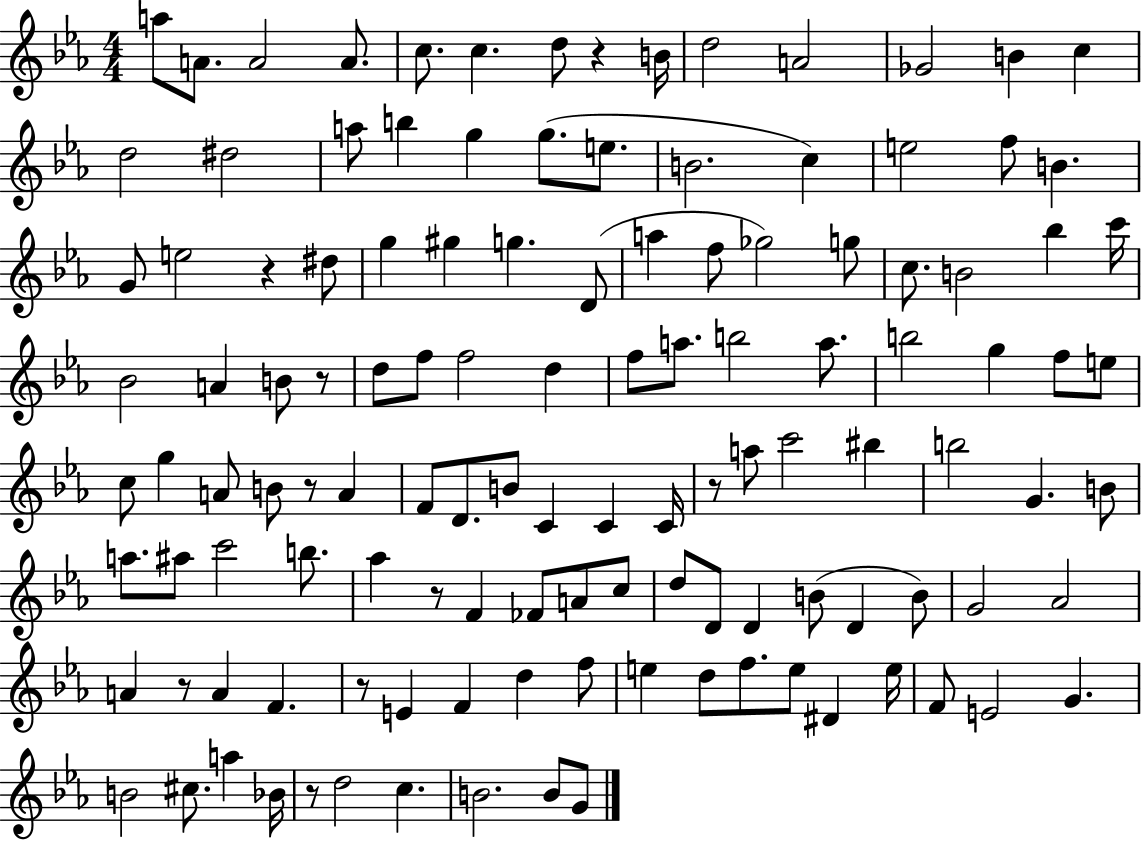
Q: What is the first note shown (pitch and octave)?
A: A5